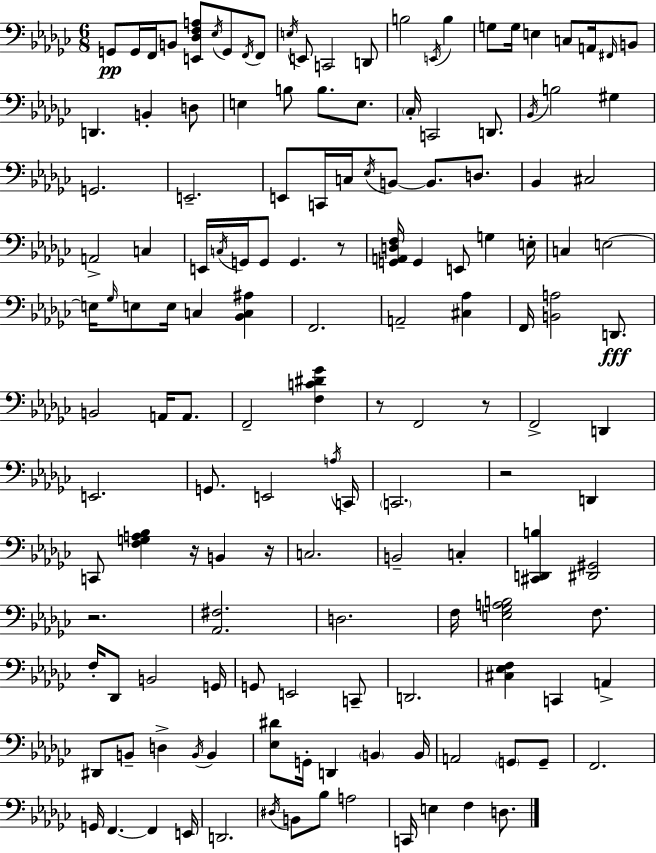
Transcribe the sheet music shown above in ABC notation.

X:1
T:
M:6/8
L:1/8
K:Ebm clef=bass
!pp!=G,, =G,,/2 F,,/2 =B,, [=E,,D,F,=A,] {/_E,/2} =G,, {/F,,/2} F,, | {/=E,/2} =E,, =C,,4 =D,, | =B,4 {/=E,,/2} =B,2 | =G, =G,/2 =E,2 =C, =A,,/2 {^F,,/2} =B,, |
=D,,3 .=B,,2 =D, | =E,2 =B, =B,3/2 =E,3/2 | .C,/2 =C,,4 =D,,3/2 | {/B,,/2} =B,4 ^G,2 |
=G,,6 | !tenuto!=E,,6 | =E,, =C,,/2 =C,/2 {/_E,/2} =B,,- =B,,3/2 =D,3/2 | B,,2 ^C,4 |
!accent!=A,,4 =C,2 | =E,,/2 {/=C,/2} =G,,/2 =G,, =G,,3 z | [=G,,=A,,=D,F,]/2 =G,,2 =E,, =G,2 .=E,/2 | =C,2 =E,4- |
=E,/2 {G,/2} =E, =E,/2 =C,2 [B,,=C,^A,]2 | F,,6 | !tenuto!=A,,4 [^C,_A,]2 | F,,/2 [=B,,=A,]4 !fff!=D,,3/2 |
=B,,4 =A,,/2 =A,,3/2 | !tenuto!F,,4 [F,=C^DG]2 | z F,,4 z | !accent!F,,4 =D,,2 |
=E,,6 | =G,,3/2 =E,,4 {/=A,/2} =C,,/2 | =C,,6 | z4 =D,,2 |
=C,, [F,=G,=A,B,]2 z/2 =B,,2 z/2 | =C,6 | !tenuto!=B,,4 .=C,2 | [^C,,=D,,=B,]2 [^D,,^G,,]4 |
z6 | [A,,^F,]6 | =D,6 | F,/2 [=E,G,=A,=B,]4 F,3/2 |
.F,/2 D,, =B,,4 =G,,/2 | =G,, =E,,4 !tenuto!=C,, | =D,,6 | [^C,E,F,]2 =C,,2 !accent!=A,,2 |
^D,, !tenuto!=B,, !accent!=D,2 {/=B,,/2} =B,,2 | [E,^D] .=G,,/2 =D,,2 =B,,2 =B,,/2 | =A,,4 =G,, !tenuto!=G,, | F,,6 |
=G,,/2 F,,3- F,,2 =E,,/2 | =D,,6 | {/^D,/2} =B,, _B, =A,4 | =C,,/2 =E,2 F,2 =D,3/2 |]